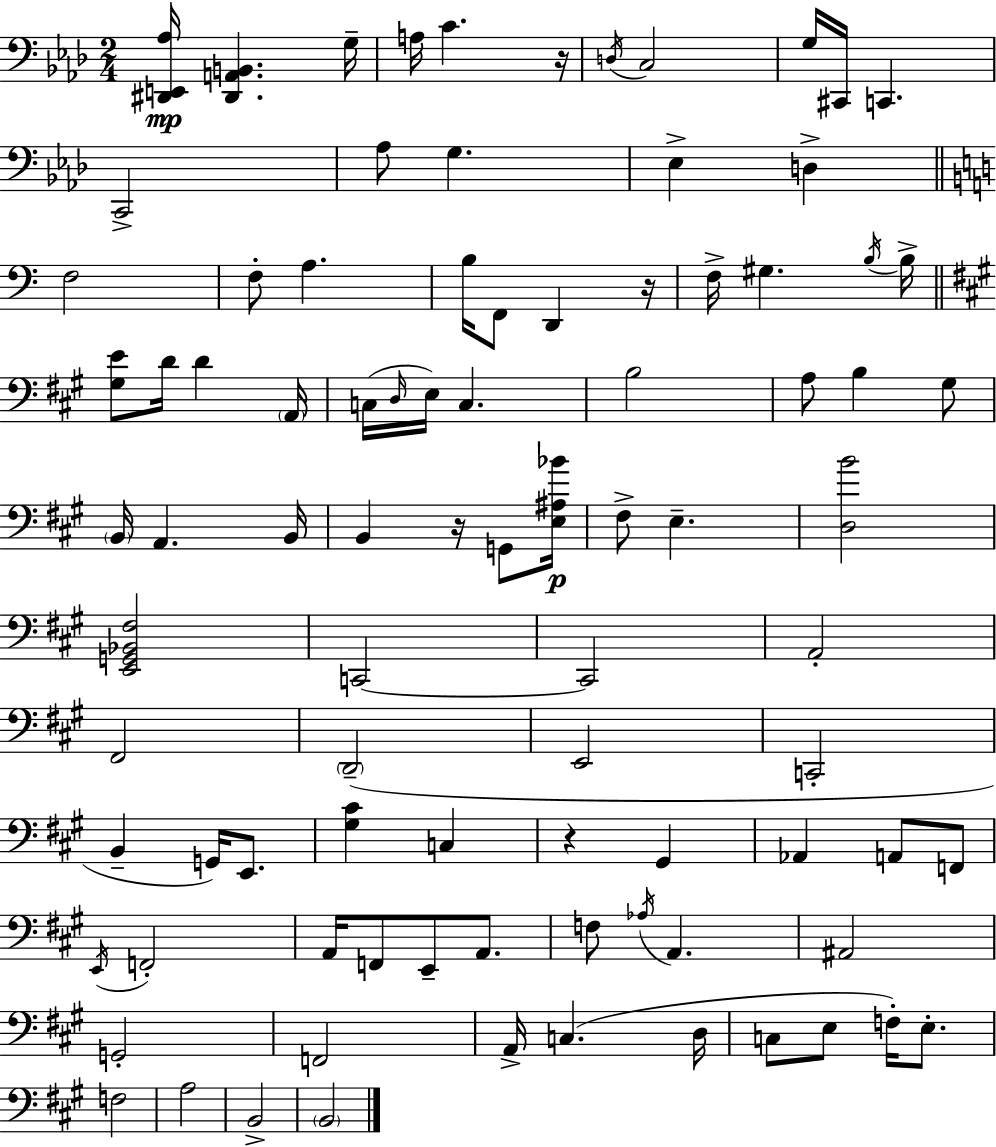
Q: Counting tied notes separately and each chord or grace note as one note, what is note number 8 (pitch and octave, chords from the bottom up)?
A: G3